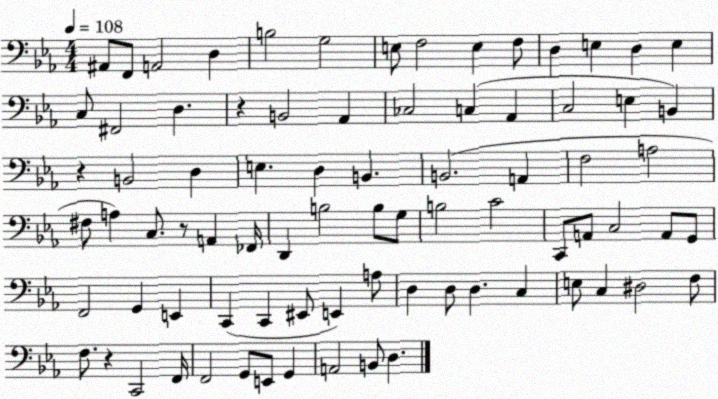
X:1
T:
M:4/4
L:1/8
Q:1/4=108
K:Eb clef=bass
^A,, F,, =A,,4 D,2 | =B,4 G,4 | =E, F,4 =E,2 F, | D,2 =E,2 D,2 =E,2 |
C, ^F,,4 D,3 | z2 =B,,4 A,,2 | _C,4 (=C,2 A,,2 | C,4 =E,2 =B,,2) |
z2 =B,,4 D,2 | =E,3 D,2 =B,,3 | (=B,,6 =A,,2 | F,4 =A,4 |
^F, =A,2) C,3/2 z =A,,2 _F,,/2 | D,,2 =B,4 =B, G, | =B,4 C4 | C,, =A,, C,4 =A,, G,, |
F,,4 G,,2 =E,,2 | (C,,2 C,,2 ^E,, =E,,2) =A, | D,2 D, D,3 C,2 | =E, C,2 ^D,4 F, |
F,3/2 z2 C,,4 F,,/2 | F,,4 G,, =E,, G,,2 | =A,,4 =B,, D,3 |]